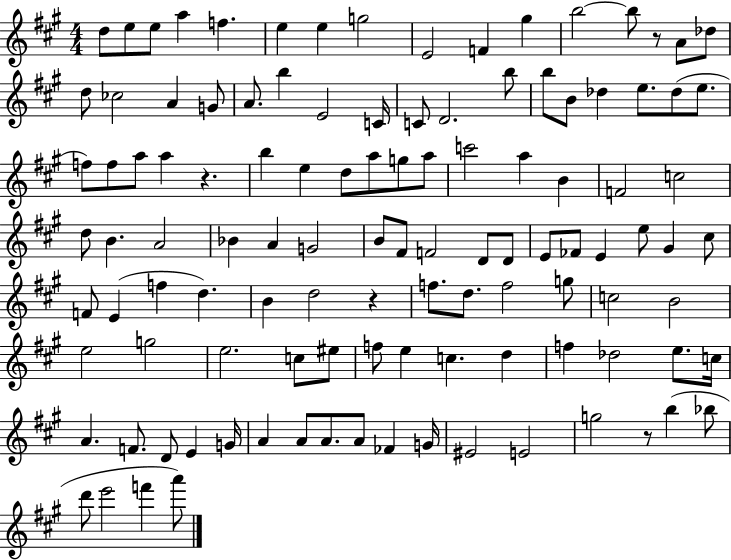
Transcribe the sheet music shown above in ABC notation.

X:1
T:
M:4/4
L:1/8
K:A
d e e a2 =f3 | e2 e2 =g4 | E4 =F2 g2 | b4- b z A _d |
d _c4 A2 =G | A3/2 b2 E4 =C/2 | =C D6 b | b B _d2 e3/2 (_d e3/2 |
=f) =f a a2 z3 | b2 e2 d a =g a | =c'4 a2 B2 | =F4 =c4 |
d B3 A4 | _B2 A2 =G4 | B F =F4 D D | E _F E2 e G2 c |
=F (E2 =f2 d3) | B2 d4 z2 | =f3/2 d3/2 =f4 =g | =c4 B4 |
e4 =g4 | e6 =c ^e | =f e2 =c3 d2 | =f2 _d4 e3/2 =c/2 |
A3 =F3/2 D E2 =G/2 | A2 A A3/2 A _F2 =G/2 | ^E4 =E4 | =g4 z (b2 _b |
d' e'4 =f'2 a') |]